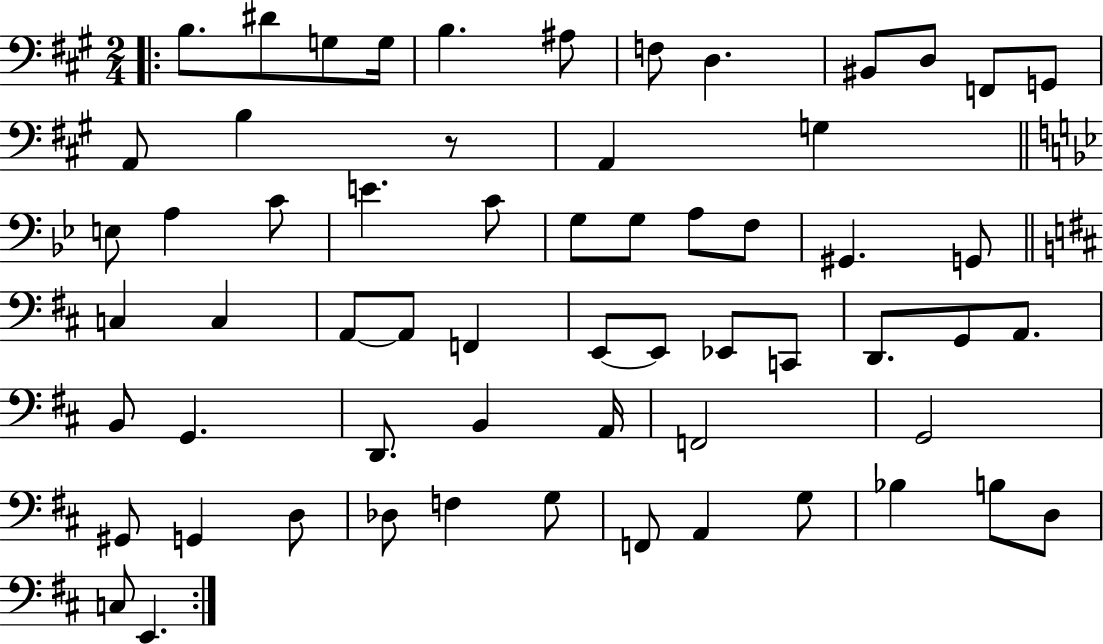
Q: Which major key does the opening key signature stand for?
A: A major